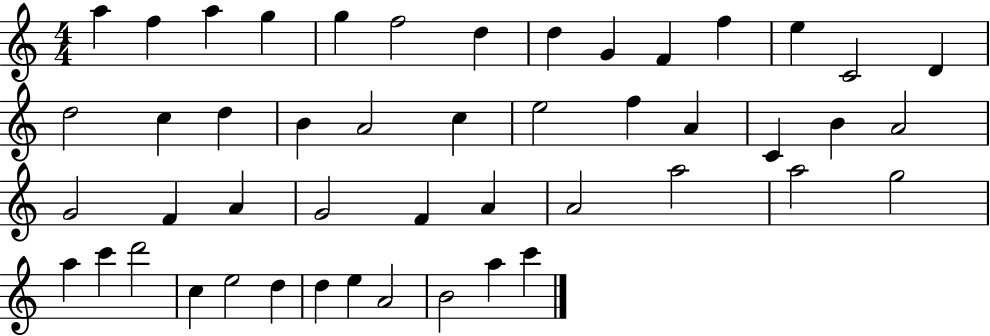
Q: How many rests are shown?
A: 0